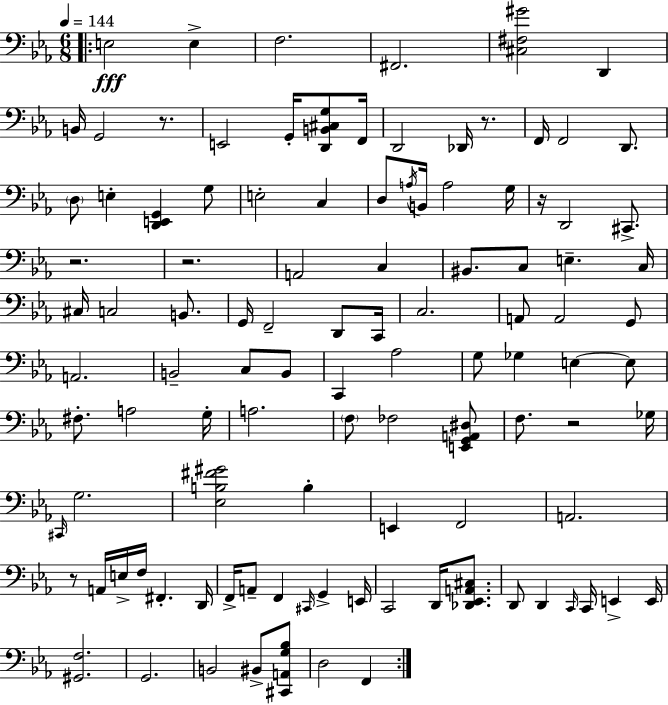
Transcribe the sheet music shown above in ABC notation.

X:1
T:
M:6/8
L:1/8
Q:1/4=144
K:Eb clef=bass
|: !fff!=E,4 !accent!=E,2 | F,6 | ^F,,6 | [^C,^F,^G]4 D,,2 |
=B,,/2 G,,4 z3/2 | =E,,4 .G,,/2 [D,,=B,,^C,G,] F,,/2 | D,,4 _D,,/2 z3/2 | F,,/2 F,,4 D,,3/2 |
D, .=E,2 [D,,=E,,G,,]2 G, | .=E,4 C,2 | D, {/=A,/2} =B,,/2 =A,4 G,/2 | z/2 D,,4 !accent!^C,,3/2 |
z6 | z6 | =A,,4 C,2 | ^B,,3/2 C, !tenuto!=E,3 C,/2 |
^C,/2 =C,4 =B,,3/2 | G,,/2 !tenuto!F,,4 D,, C,,/2 | C,6 | =A,, =A,,4 G,, |
=A,,6 | !tenuto!=B,,4 C, =B,, | C,,2 A,4 | G, _G,2 =E,2- =E, |
.^F,3/2 =A,4 .G,/2 | =A,6 | F, _F,4 [=E,,G,,=A,,^D,] | F,3/2 z4 _G,/2 |
{^C,,/2} G,6 | [E,=B,^F^G]4 .=B,2 | =E,,2 F,,4 | =A,,6 |
z =A,,/2 !accent!=E,/2 F,/2 .^F,,3 D,,/2 | !accent!F,,/2 !tenuto!=A,, F,,2 {^C,,/2} !accent!G,,2 =E,,/2 | C,,4 D,,/2 [_D,,E,,=A,,^C,]3/2 | D,, D,,2 {C,,/2} C,,/2 !accent!=E,,2 =E,,/2 |
[^G,,F,]6 | G,,6 | =B,,4 !accent!^B,, [^C,,=A,,G,_B,] | D,4 F,,2 :|